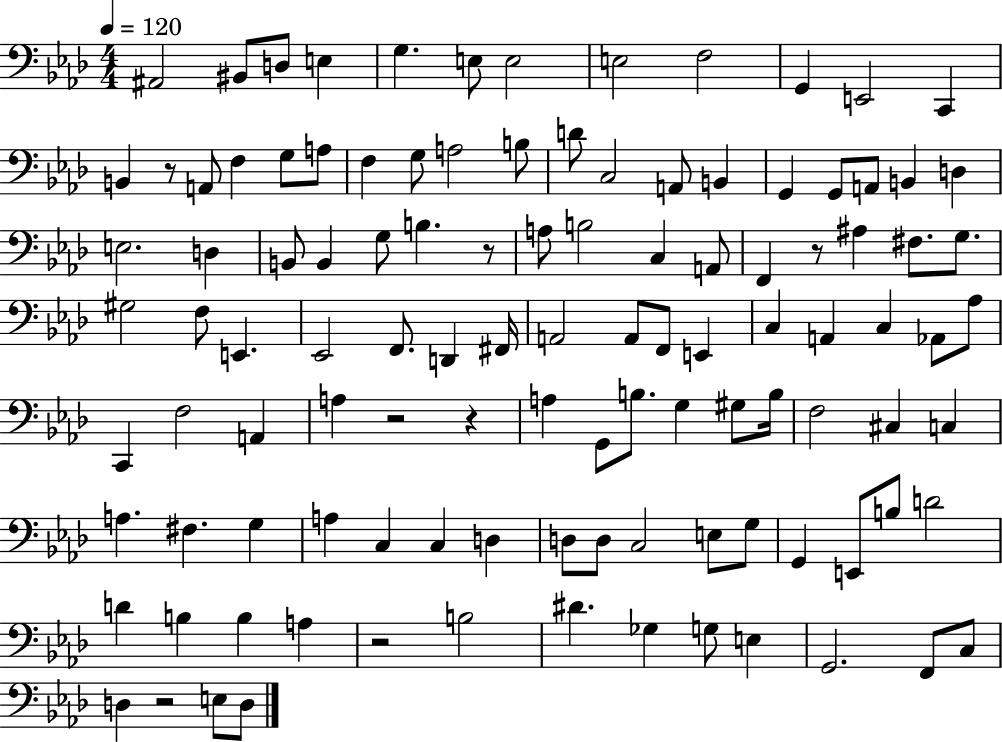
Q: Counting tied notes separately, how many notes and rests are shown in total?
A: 111